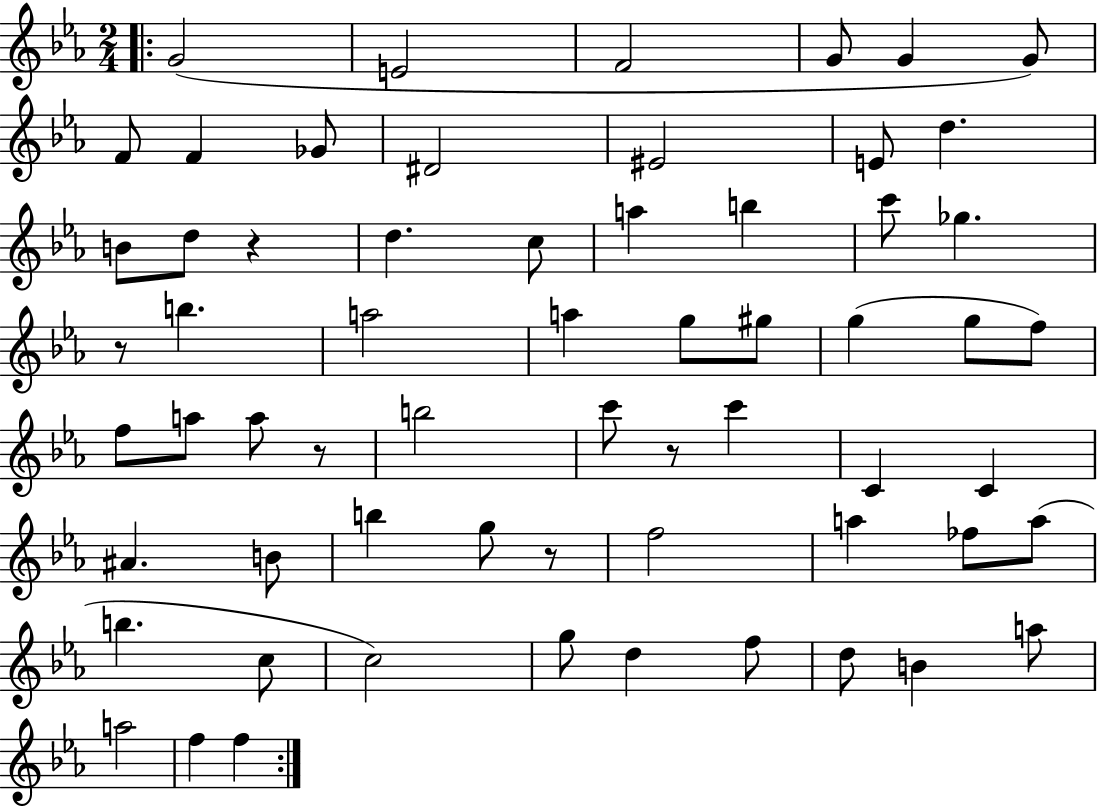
X:1
T:
M:2/4
L:1/8
K:Eb
|: (G4 | =E4 | F4 | G G2 G) |
F F2 _G | ^D4 | ^E4 | =E d3 |
=B d z2 | d3 c | =a2 =b2 | c' _g3 |
z =b3 | =a4 | =a2 g ^g | (g2 g f) |
f =a =a z | =b4 | c' z c'2 | C2 C2 |
^A3 =B | =b2 g z | f4 | =a2 _f (=a |
=b3 c | c4) | g d2 f | d =B2 =a |
=a4 | f2 f2 :|